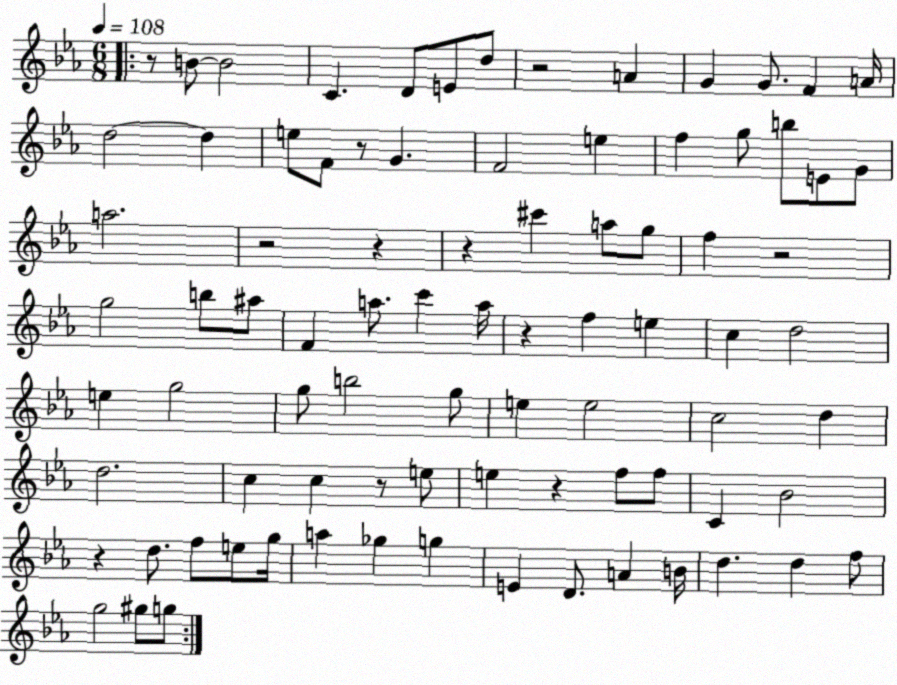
X:1
T:
M:6/8
L:1/8
Q:1/4=108
K:Eb
|: z =B- =B4 | C3 D =E d | z4 =A2 | G2 G3/2 F2 =A/2 |
d4- d2 | =e F z G3 | F4 =e2 | f2 g =b =E G |
=a6 | z4 z2 | z2 ^c'2 =a g | f2 z4 |
g4 =b ^a | F2 =a3/2 c'2 =a/2 | z2 f2 =e2 | c2 d4 |
=e2 g4 | g =b4 g | =e2 =e4 | c4 d2 |
d6 | c2 c2 z =e | =e2 z2 f f | C2 B4 |
z2 d3/2 f =e g/2 | =a2 _g2 =g2 | =E2 D3/2 =A2 =B/2 | d3 d2 f |
g4 ^g =g :|